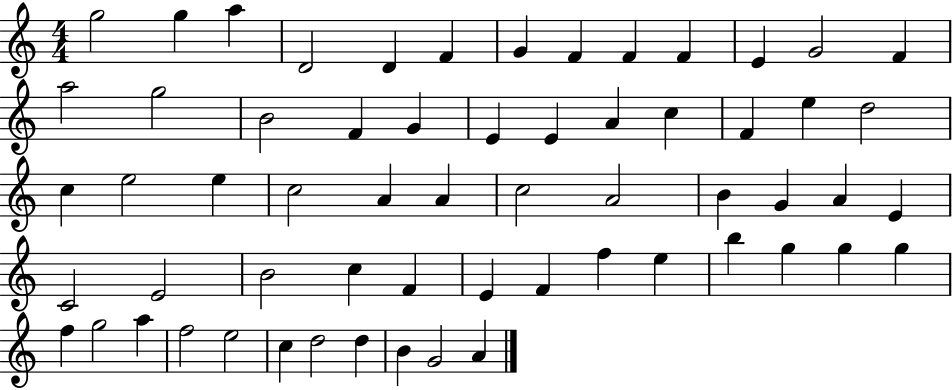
X:1
T:
M:4/4
L:1/8
K:C
g4 g2 a2 | D4 D2 F2 | G2 F2 F2 F2 | E2 G4 F2 |
a4 g4 | B4 F2 G2 | E2 E2 A2 c2 | F2 e2 d4 |
c2 e4 e2 | c4 A2 A2 | c4 A4 | B2 G2 A2 E2 |
C4 E4 | B4 c2 F2 | E2 F2 f2 e2 | b2 g2 g2 g2 |
f2 g4 a2 | f4 e4 | c2 d4 d2 | B2 G4 A2 |]